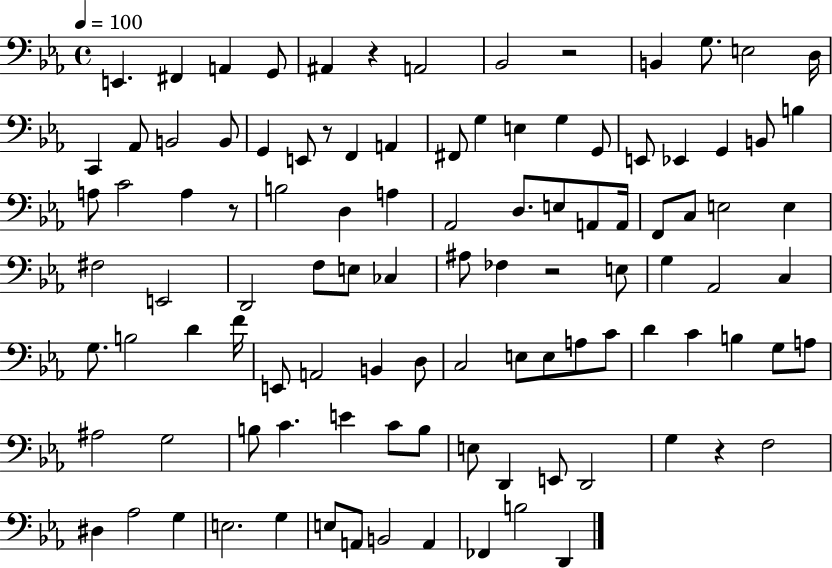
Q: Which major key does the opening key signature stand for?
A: Eb major